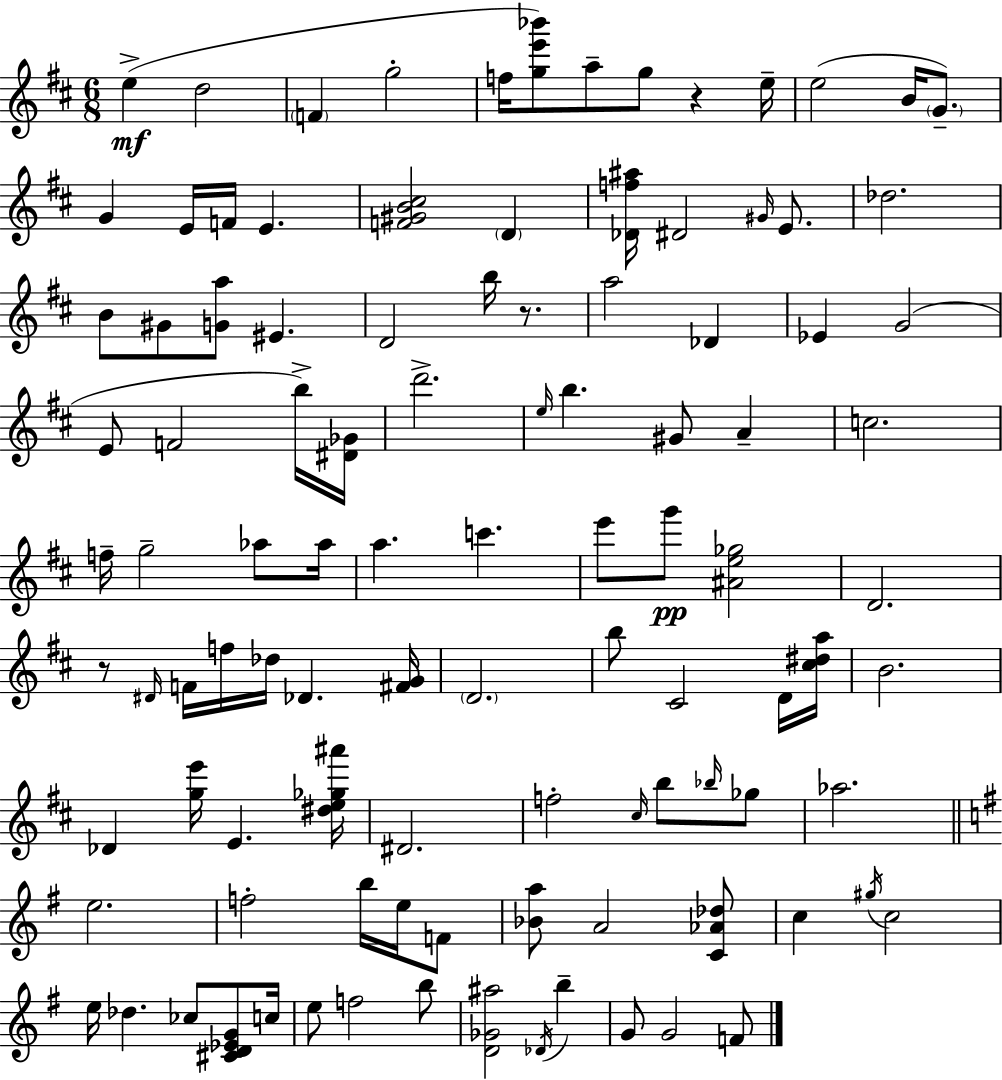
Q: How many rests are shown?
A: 3